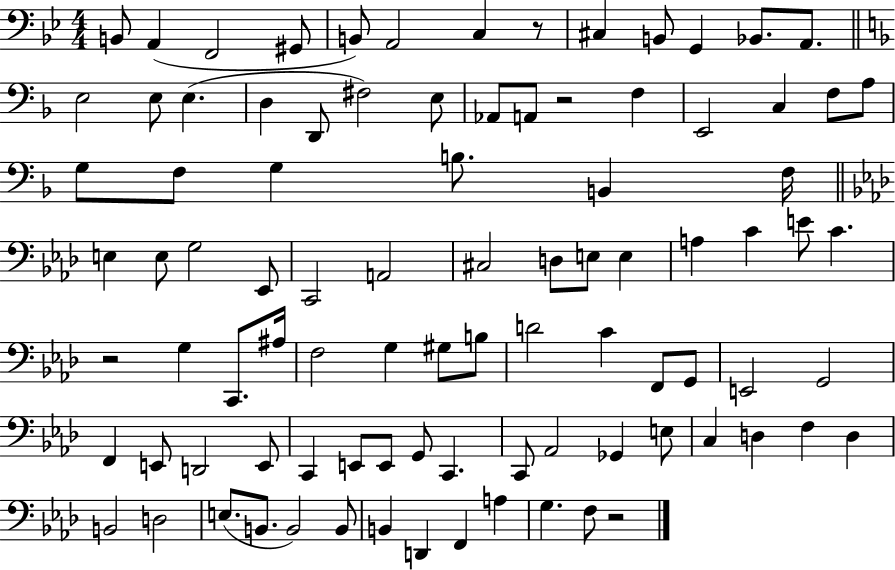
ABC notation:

X:1
T:
M:4/4
L:1/8
K:Bb clef=bass
=B,, (A,,2 F,,4 ^G,, | =B,,) A,,4 C,2 z | ^C,2 =B,, G,,2 _B,,3/2 A,,3/2 ||
K:Dm clef=bass
E,4 E, (E,3 | D,2 D,, ^F,4) E, | _A,, =A,, z4 F,2 | E,,4 C,2 F, A, |
G, F, G,2 =B,3/2 =B,,2 F,/2 ||
K:Ab clef=bass
=E,2 =E, G,4 _E,, | C,,4 =A,,4 | ^C,4 =D, =E, =E,2 | =A,2 C2 =E C3 |
z4 G,2 C,,3/2 ^A,/2 | F,4 G,2 ^G, =B, | =D4 C2 F,, G,, | =E,,4 G,,4 |
F,,2 =E,, =D,,4 =E,, | C,,2 =E,, =E,, G,, C,,3 | C,, A,,4 _G,,2 =E, | C,2 =D,2 F,2 =D,2 |
=B,,4 =D,4 | (=E,3/2 =B,,3/2 =B,,4) =B,, | =B,,2 =D,,2 F,,2 =A,2 | G,3 F, z4 |]